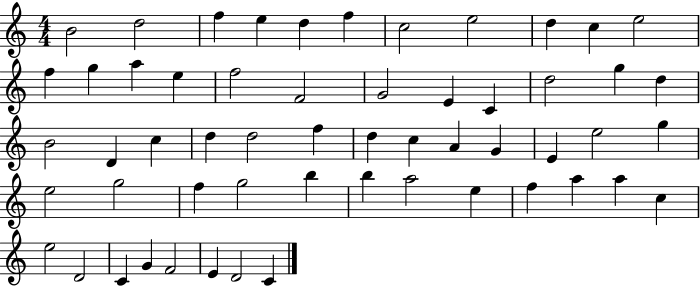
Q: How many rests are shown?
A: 0